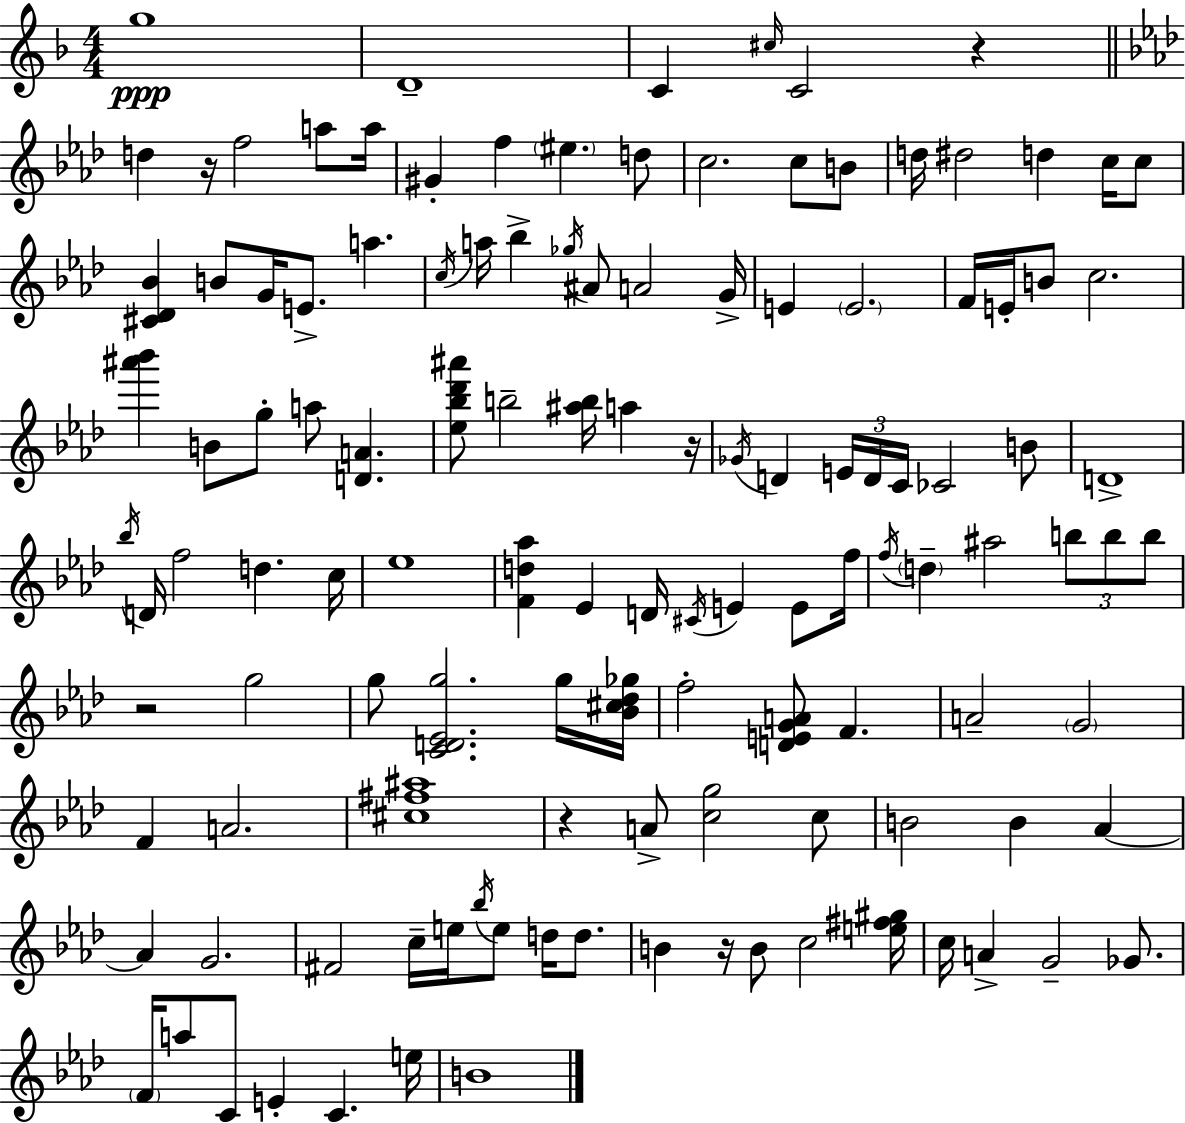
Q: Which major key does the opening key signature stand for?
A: F major